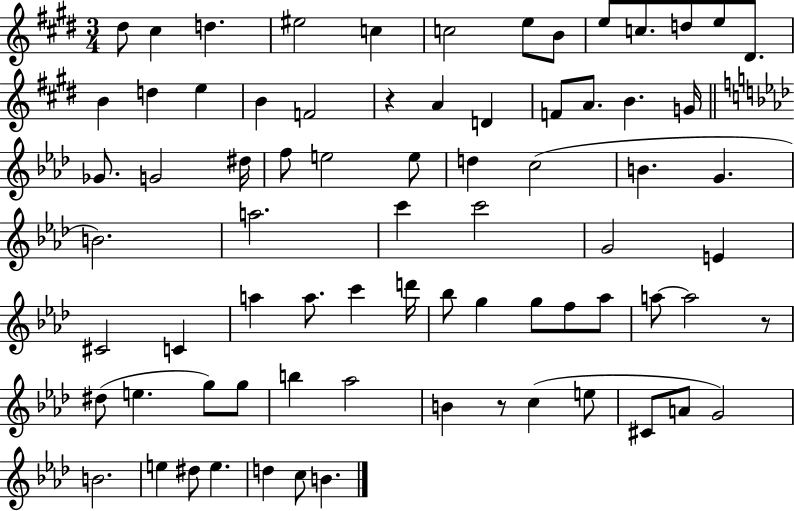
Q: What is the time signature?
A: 3/4